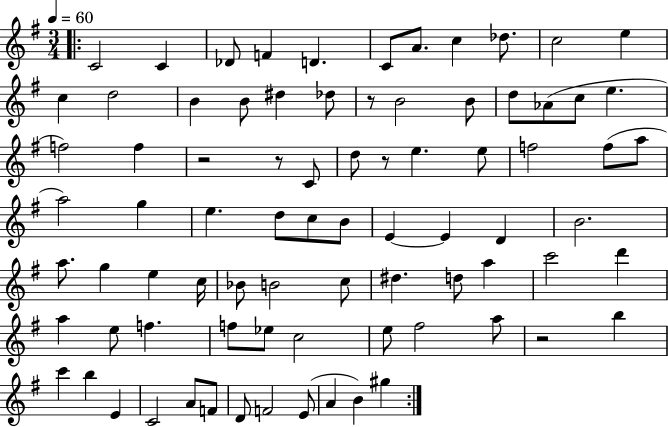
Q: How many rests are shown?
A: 5